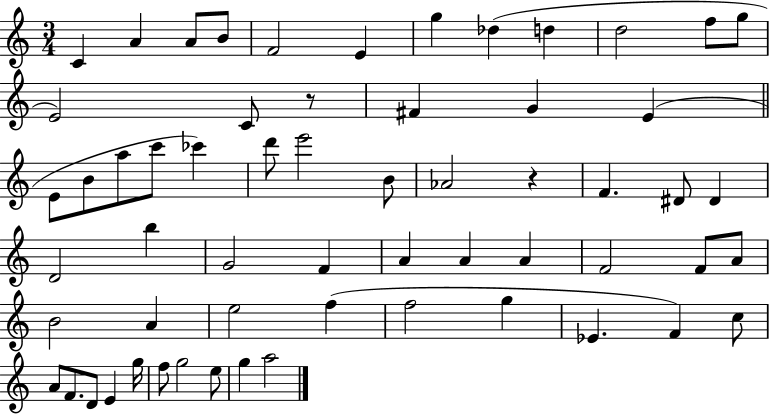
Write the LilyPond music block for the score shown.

{
  \clef treble
  \numericTimeSignature
  \time 3/4
  \key c \major
  c'4 a'4 a'8 b'8 | f'2 e'4 | g''4 des''4( d''4 | d''2 f''8 g''8 | \break e'2) c'8 r8 | fis'4 g'4 e'4( | \bar "||" \break \key a \minor e'8 b'8 a''8 c'''8 ces'''4) | d'''8 e'''2 b'8 | aes'2 r4 | f'4. dis'8 dis'4 | \break d'2 b''4 | g'2 f'4 | a'4 a'4 a'4 | f'2 f'8 a'8 | \break b'2 a'4 | e''2 f''4( | f''2 g''4 | ees'4. f'4) c''8 | \break a'8 f'8. d'8 e'4 g''16 | f''8 g''2 e''8 | g''4 a''2 | \bar "|."
}